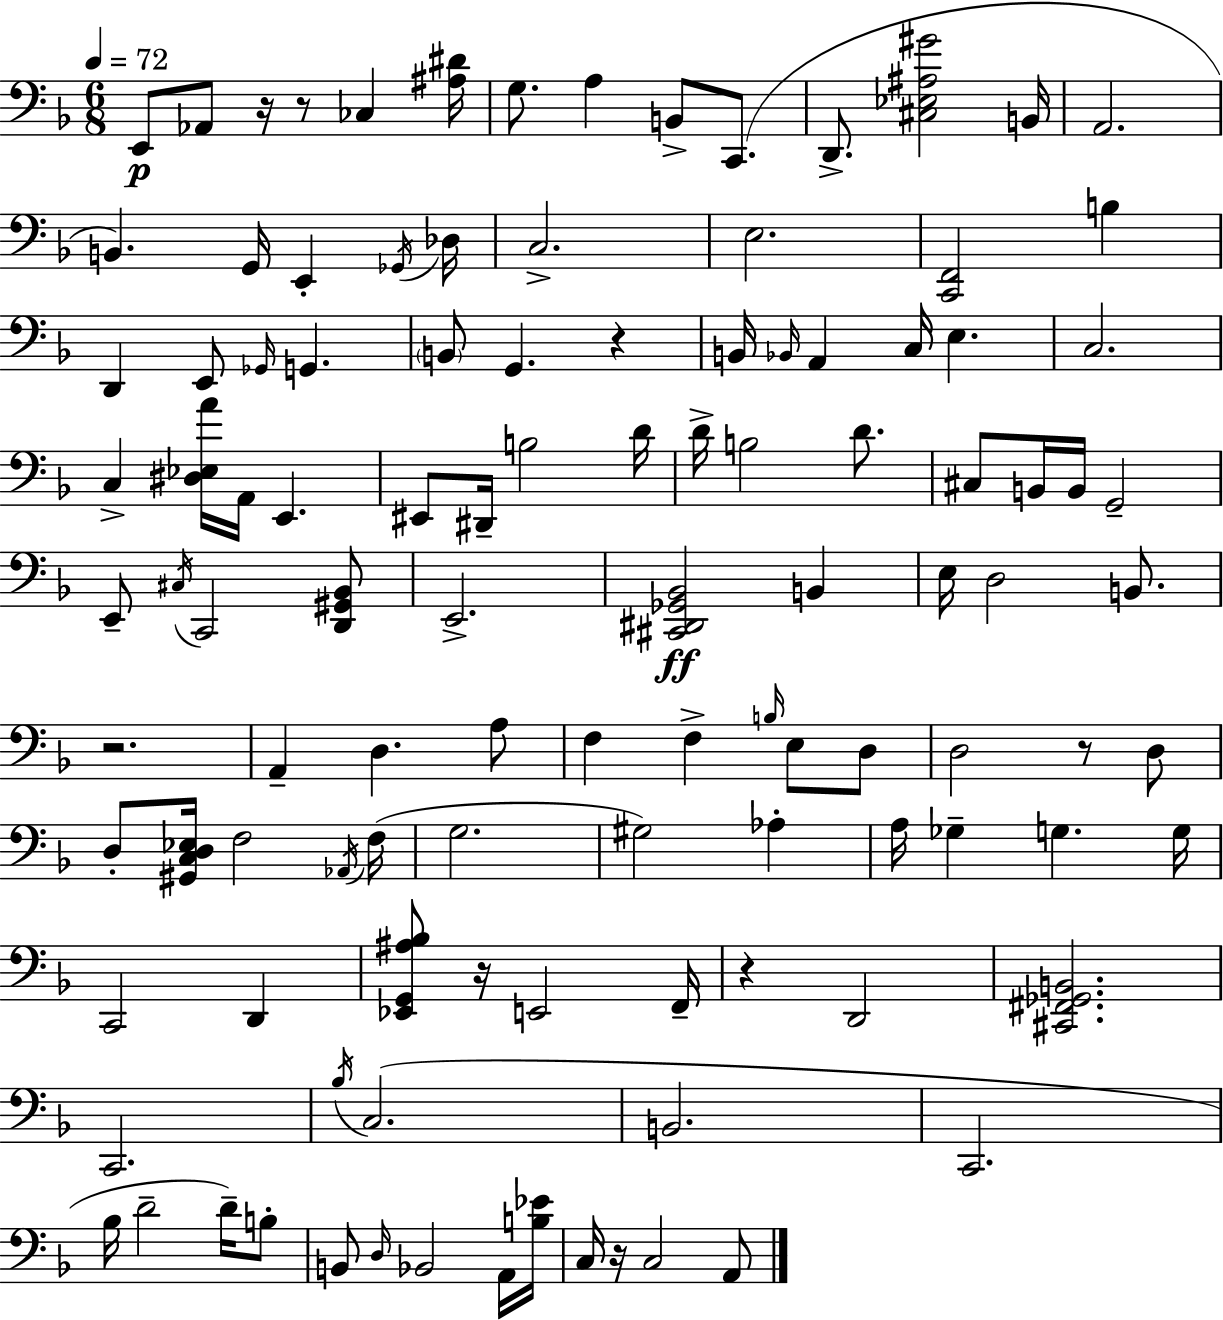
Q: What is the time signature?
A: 6/8